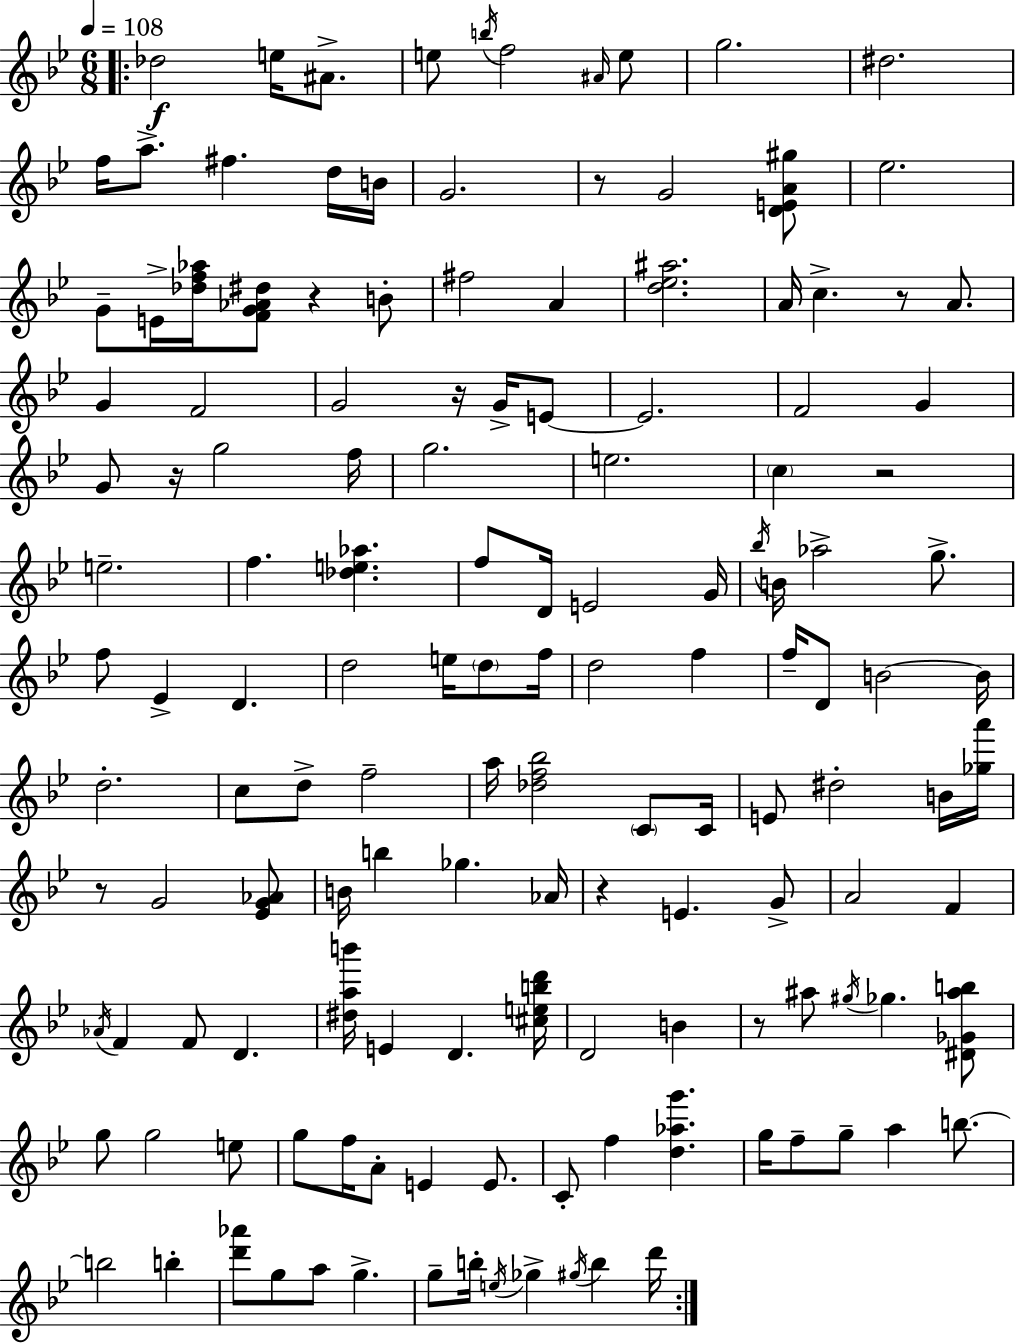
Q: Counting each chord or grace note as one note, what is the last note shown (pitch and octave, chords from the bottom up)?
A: D6